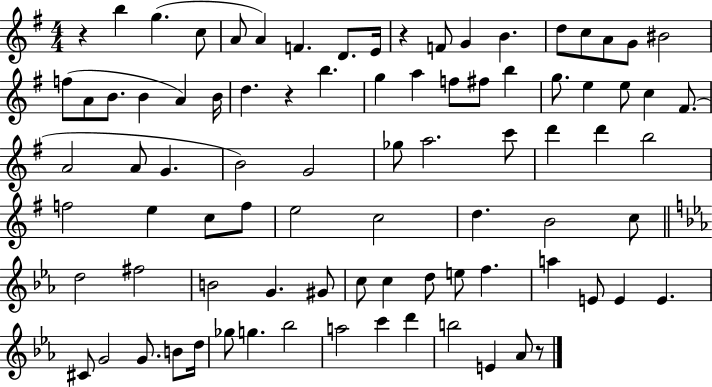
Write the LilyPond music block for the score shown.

{
  \clef treble
  \numericTimeSignature
  \time 4/4
  \key g \major
  r4 b''4 g''4.( c''8 | a'8 a'4) f'4. d'8. e'16 | r4 f'8 g'4 b'4. | d''8 c''8 a'8 g'8 bis'2 | \break f''8( a'8 b'8. b'4 a'4) b'16 | d''4. r4 b''4. | g''4 a''4 f''8 fis''8 b''4 | g''8. e''4 e''8 c''4 fis'8.( | \break a'2 a'8 g'4. | b'2) g'2 | ges''8 a''2. c'''8 | d'''4 d'''4 b''2 | \break f''2 e''4 c''8 f''8 | e''2 c''2 | d''4. b'2 c''8 | \bar "||" \break \key ees \major d''2 fis''2 | b'2 g'4. gis'8 | c''8 c''4 d''8 e''8 f''4. | a''4 e'8 e'4 e'4. | \break cis'8 g'2 g'8. b'8 d''16 | ges''8 g''4. bes''2 | a''2 c'''4 d'''4 | b''2 e'4 aes'8 r8 | \break \bar "|."
}